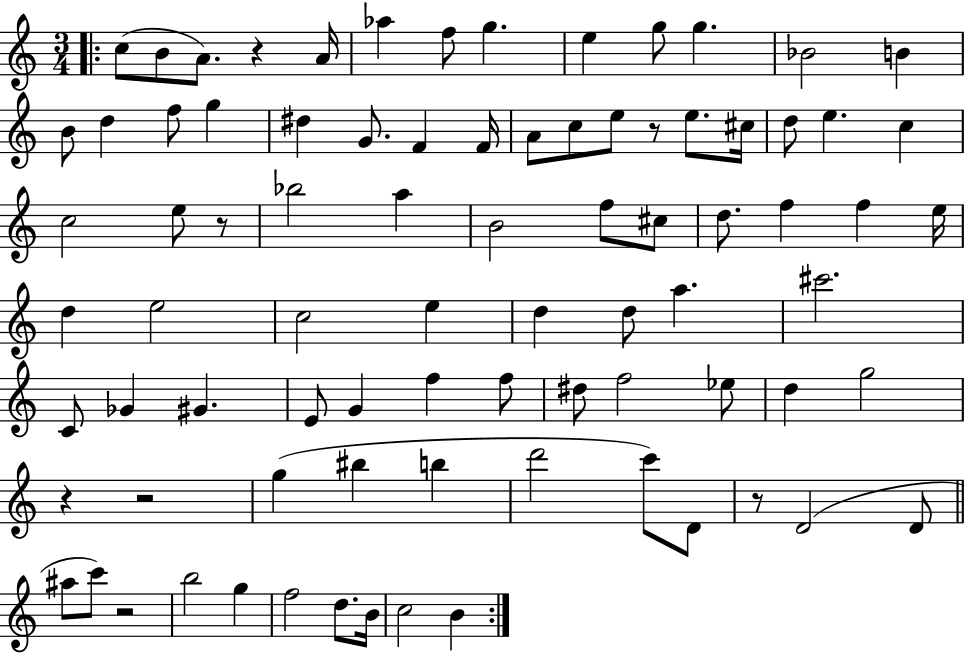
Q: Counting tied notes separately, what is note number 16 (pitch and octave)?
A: G5